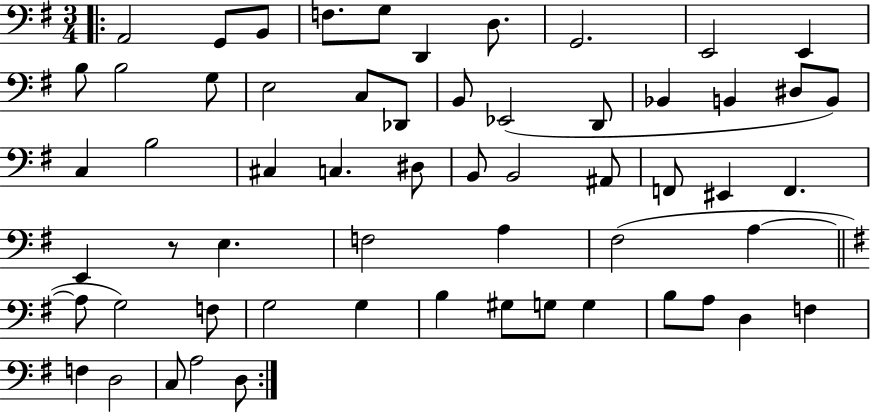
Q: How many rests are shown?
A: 1